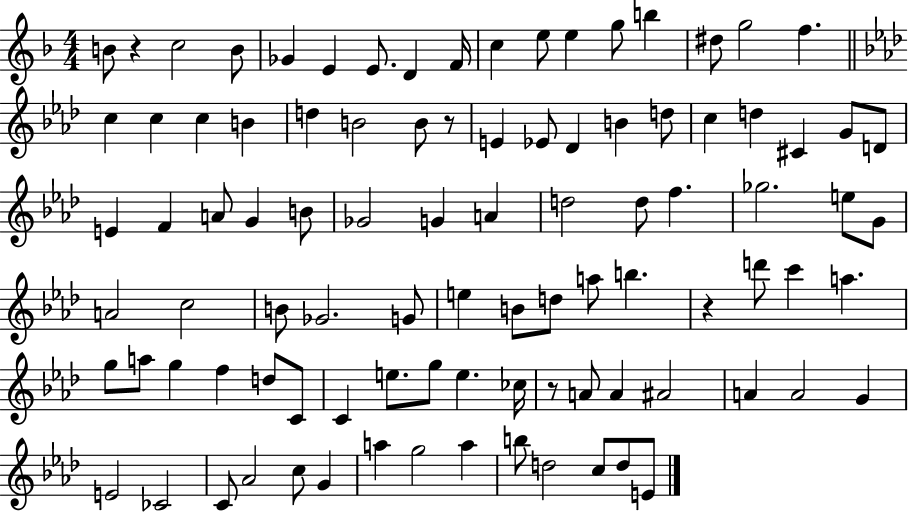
{
  \clef treble
  \numericTimeSignature
  \time 4/4
  \key f \major
  b'8 r4 c''2 b'8 | ges'4 e'4 e'8. d'4 f'16 | c''4 e''8 e''4 g''8 b''4 | dis''8 g''2 f''4. | \break \bar "||" \break \key f \minor c''4 c''4 c''4 b'4 | d''4 b'2 b'8 r8 | e'4 ees'8 des'4 b'4 d''8 | c''4 d''4 cis'4 g'8 d'8 | \break e'4 f'4 a'8 g'4 b'8 | ges'2 g'4 a'4 | d''2 d''8 f''4. | ges''2. e''8 g'8 | \break a'2 c''2 | b'8 ges'2. g'8 | e''4 b'8 d''8 a''8 b''4. | r4 d'''8 c'''4 a''4. | \break g''8 a''8 g''4 f''4 d''8 c'8 | c'4 e''8. g''8 e''4. ces''16 | r8 a'8 a'4 ais'2 | a'4 a'2 g'4 | \break e'2 ces'2 | c'8 aes'2 c''8 g'4 | a''4 g''2 a''4 | b''8 d''2 c''8 d''8 e'8 | \break \bar "|."
}